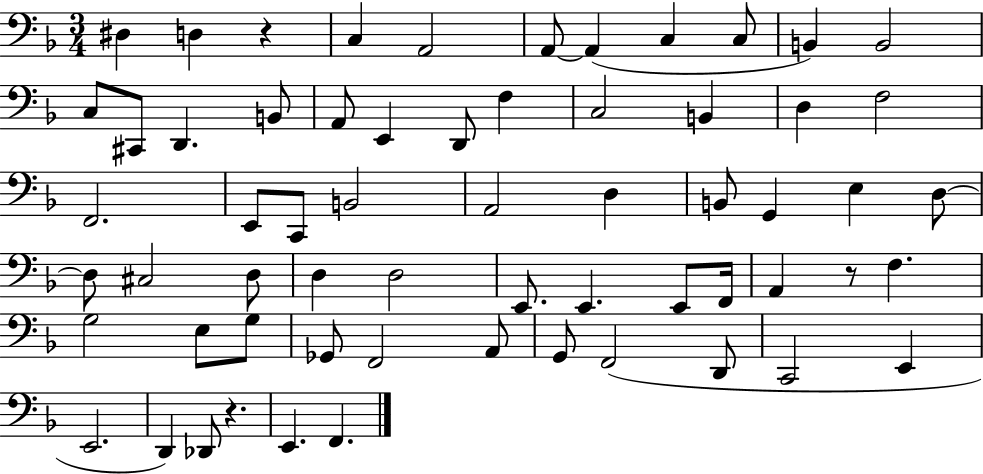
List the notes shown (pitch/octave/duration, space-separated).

D#3/q D3/q R/q C3/q A2/h A2/e A2/q C3/q C3/e B2/q B2/h C3/e C#2/e D2/q. B2/e A2/e E2/q D2/e F3/q C3/h B2/q D3/q F3/h F2/h. E2/e C2/e B2/h A2/h D3/q B2/e G2/q E3/q D3/e D3/e C#3/h D3/e D3/q D3/h E2/e. E2/q. E2/e F2/s A2/q R/e F3/q. G3/h E3/e G3/e Gb2/e F2/h A2/e G2/e F2/h D2/e C2/h E2/q E2/h. D2/q Db2/e R/q. E2/q. F2/q.